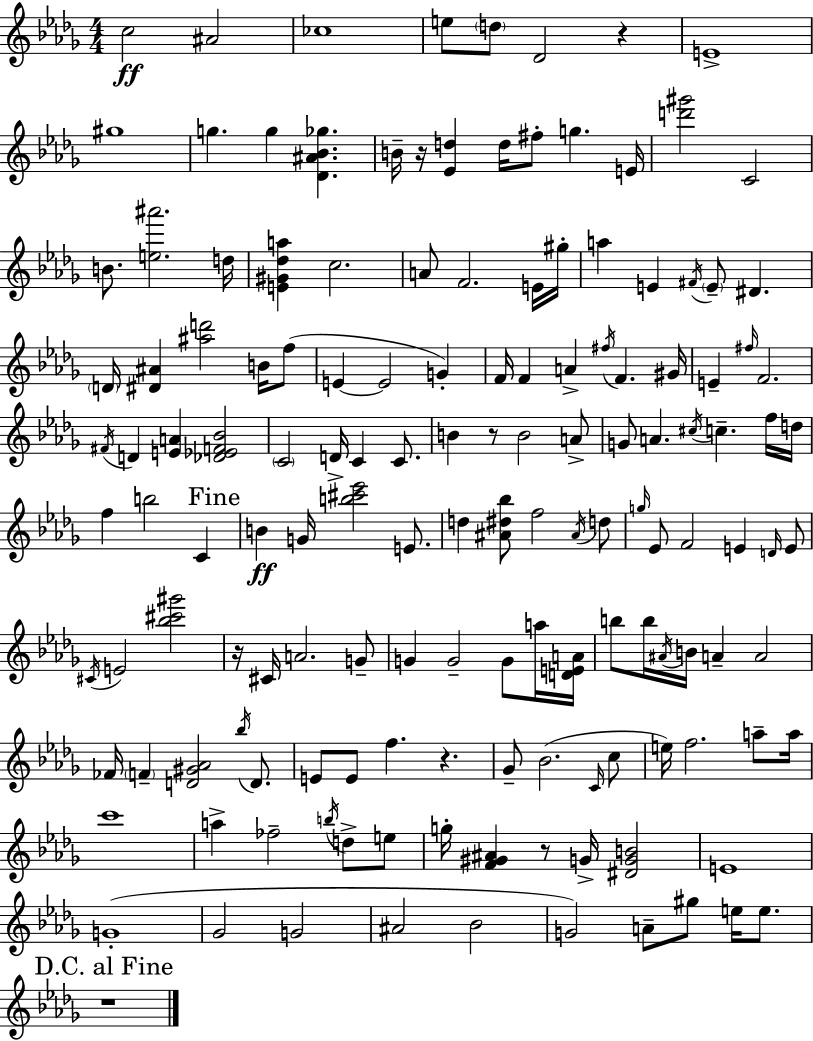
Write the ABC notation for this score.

X:1
T:
M:4/4
L:1/8
K:Bbm
!ff!c4 ^A4 | _c8 | =e =d _D4 z2 | !accent!=E8 |
^g8 | =g3 =g2 [D^AB_g]3 | !tenuto!=B/2 z/2 [E=d]2 =d/2 .^f =g3 =E/2 | [=d'^g']4 C4 |
=B3/2 [=e^a']6 =d/2 | [=E^Gd=a]2 c6 | =A F6 =E/2 .^g/2 | =a2 =E2 {/^F/2} !tenuto!=E ^D3 |
=D/2 [^D^A]2 [^a=d']4 =B/2 (f | =E2- =E4 .=G2) | F/2 F2 !accent!=A2 {/^f/2} =F3 ^G/2 | !tenuto!=E2 {^f/2} =F6 |
{/^F/2} =D2 [=E=A]2 [_D_E=FB]4 | C4 !accent!=D/2 C2 C3/2 | =B2 z =B4 !accent!=A | =G =A3 {/^c/2} !tenuto!=c3 f/2 =d/2 |
f2 =b4 C2 "^Fine"| !ff!=B2 =G/2 [=b^c'e']4 =E3/2 | =d2 [^A^db] f4 {/^A/2} =d | {=g/2} E F4 =E2 {=D/2} =E |
{/^C/2} =E4 [b^c'^g']4 | z/2 ^C/2 =A6 !tenuto!=G | =G2 !tenuto!=G4 =G =a/2 [=D=E=A]/2 | =b =b/2 {/^A/2} =B/2 !tenuto!=A2 =A4 |
_F/2 !tenuto!=F2 [=D^GA]4 {/b/2} =D3/2 | =E =E f3 z3 | !tenuto!G (B6 {C/2} c | =e/2) f6 !tenuto!=a =a/2 |
c'8 | !accent!=a2 !tenuto!_f4 {/=b/2} !accent!=d =e | .=g/2 [F^G^A]2 z !accent!=G/2 [^D=G=B]4 | =E8 |
(.=G8 | G4 =G4 | ^A4 B4 | =G4) !tenuto!=A ^g =e/2 =e3/2 |
z8 "^D.C. al Fine"|]